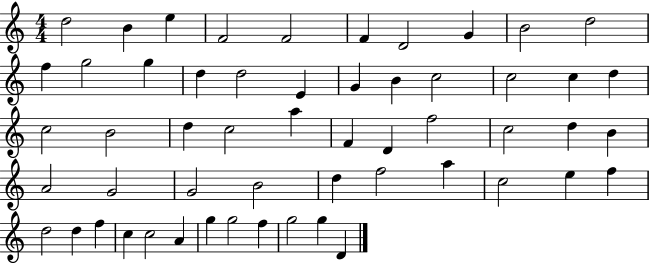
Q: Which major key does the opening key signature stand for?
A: C major